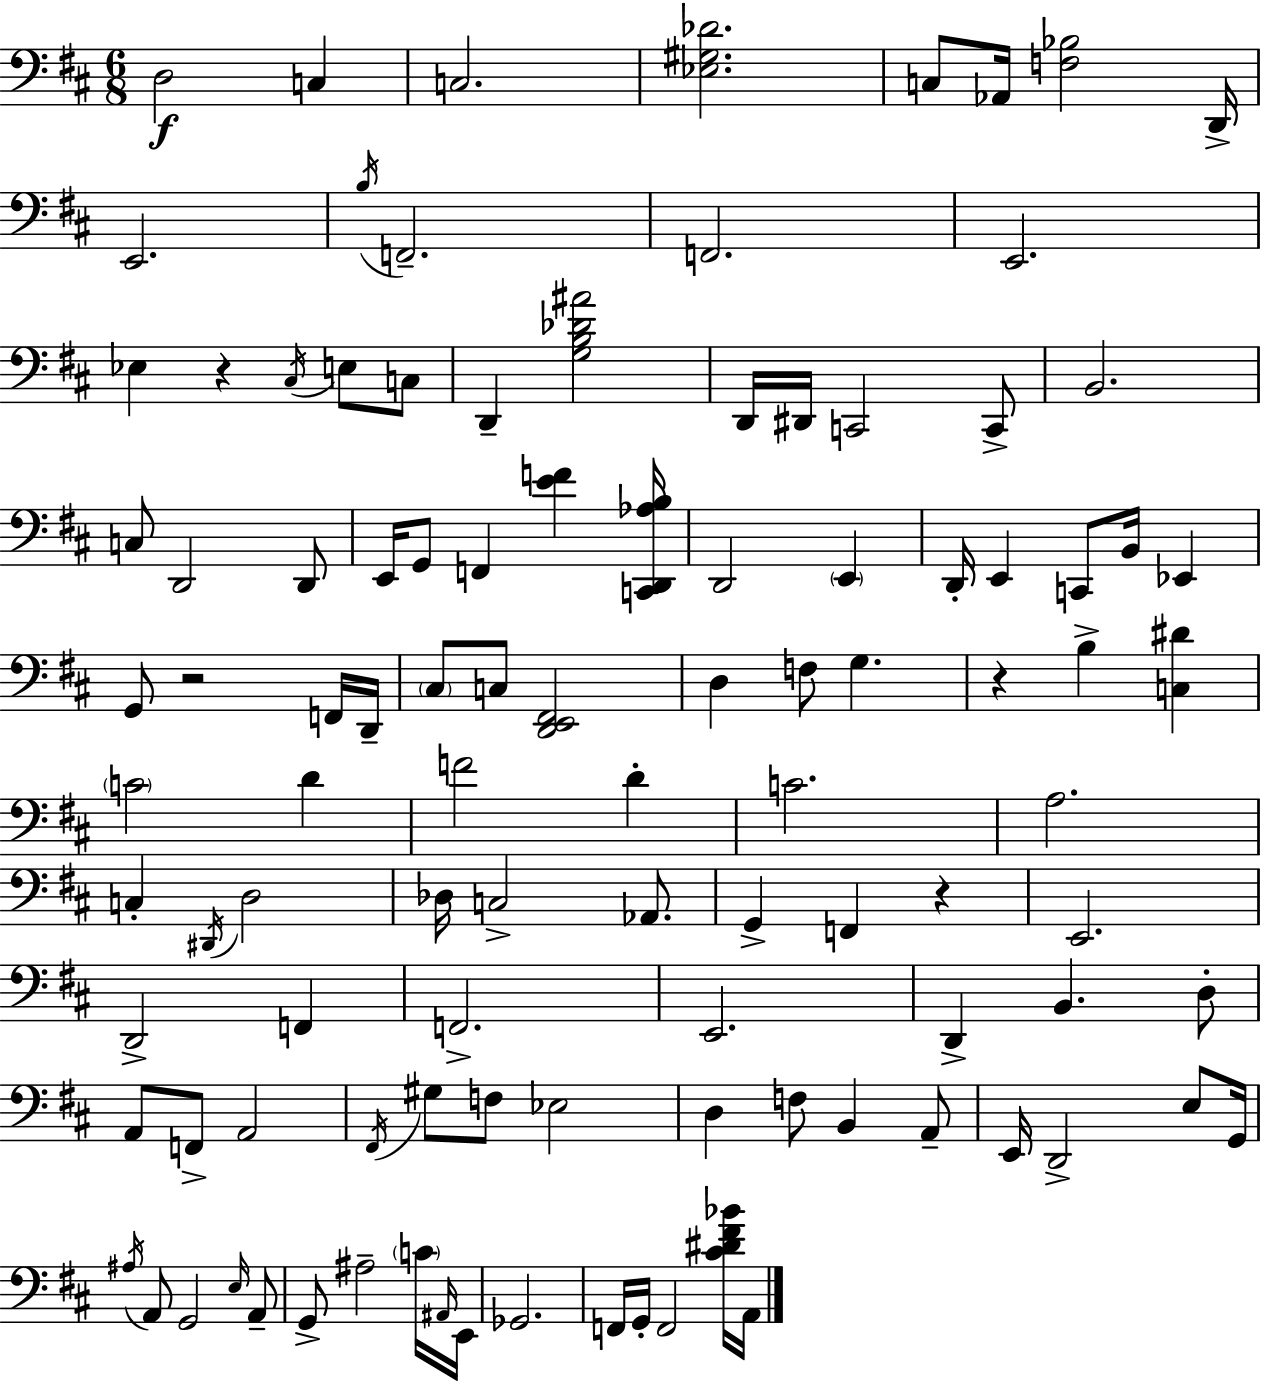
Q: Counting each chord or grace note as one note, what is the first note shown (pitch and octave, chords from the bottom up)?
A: D3